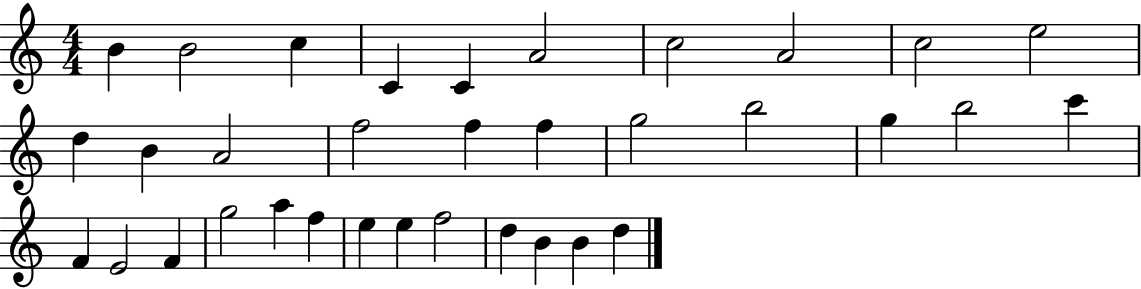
{
  \clef treble
  \numericTimeSignature
  \time 4/4
  \key c \major
  b'4 b'2 c''4 | c'4 c'4 a'2 | c''2 a'2 | c''2 e''2 | \break d''4 b'4 a'2 | f''2 f''4 f''4 | g''2 b''2 | g''4 b''2 c'''4 | \break f'4 e'2 f'4 | g''2 a''4 f''4 | e''4 e''4 f''2 | d''4 b'4 b'4 d''4 | \break \bar "|."
}